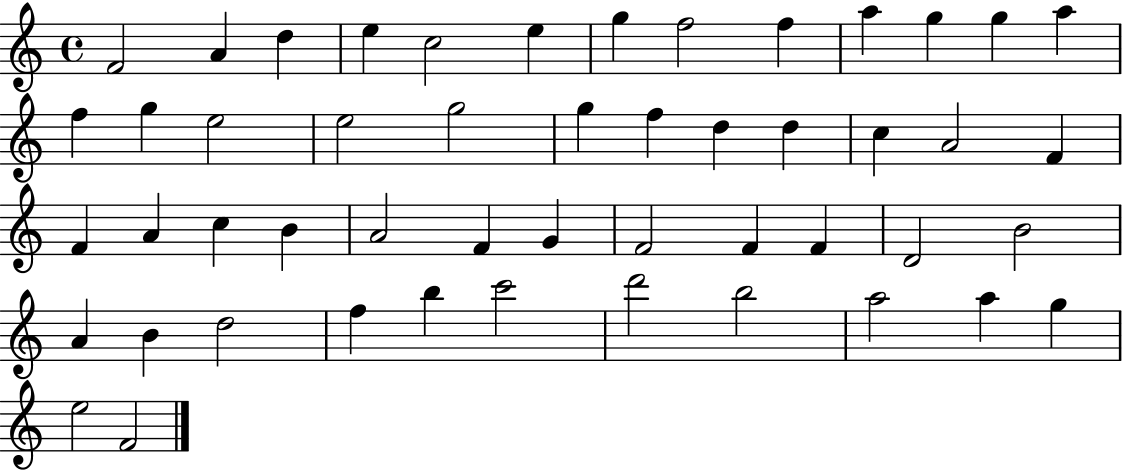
F4/h A4/q D5/q E5/q C5/h E5/q G5/q F5/h F5/q A5/q G5/q G5/q A5/q F5/q G5/q E5/h E5/h G5/h G5/q F5/q D5/q D5/q C5/q A4/h F4/q F4/q A4/q C5/q B4/q A4/h F4/q G4/q F4/h F4/q F4/q D4/h B4/h A4/q B4/q D5/h F5/q B5/q C6/h D6/h B5/h A5/h A5/q G5/q E5/h F4/h